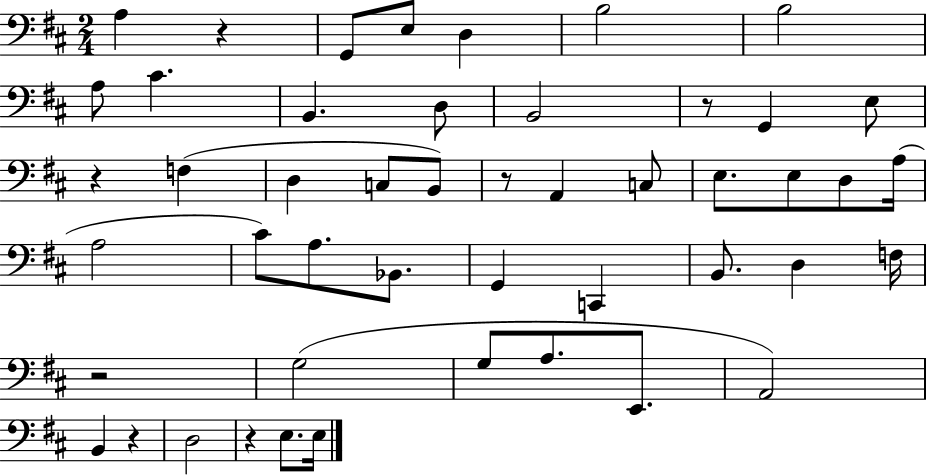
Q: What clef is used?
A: bass